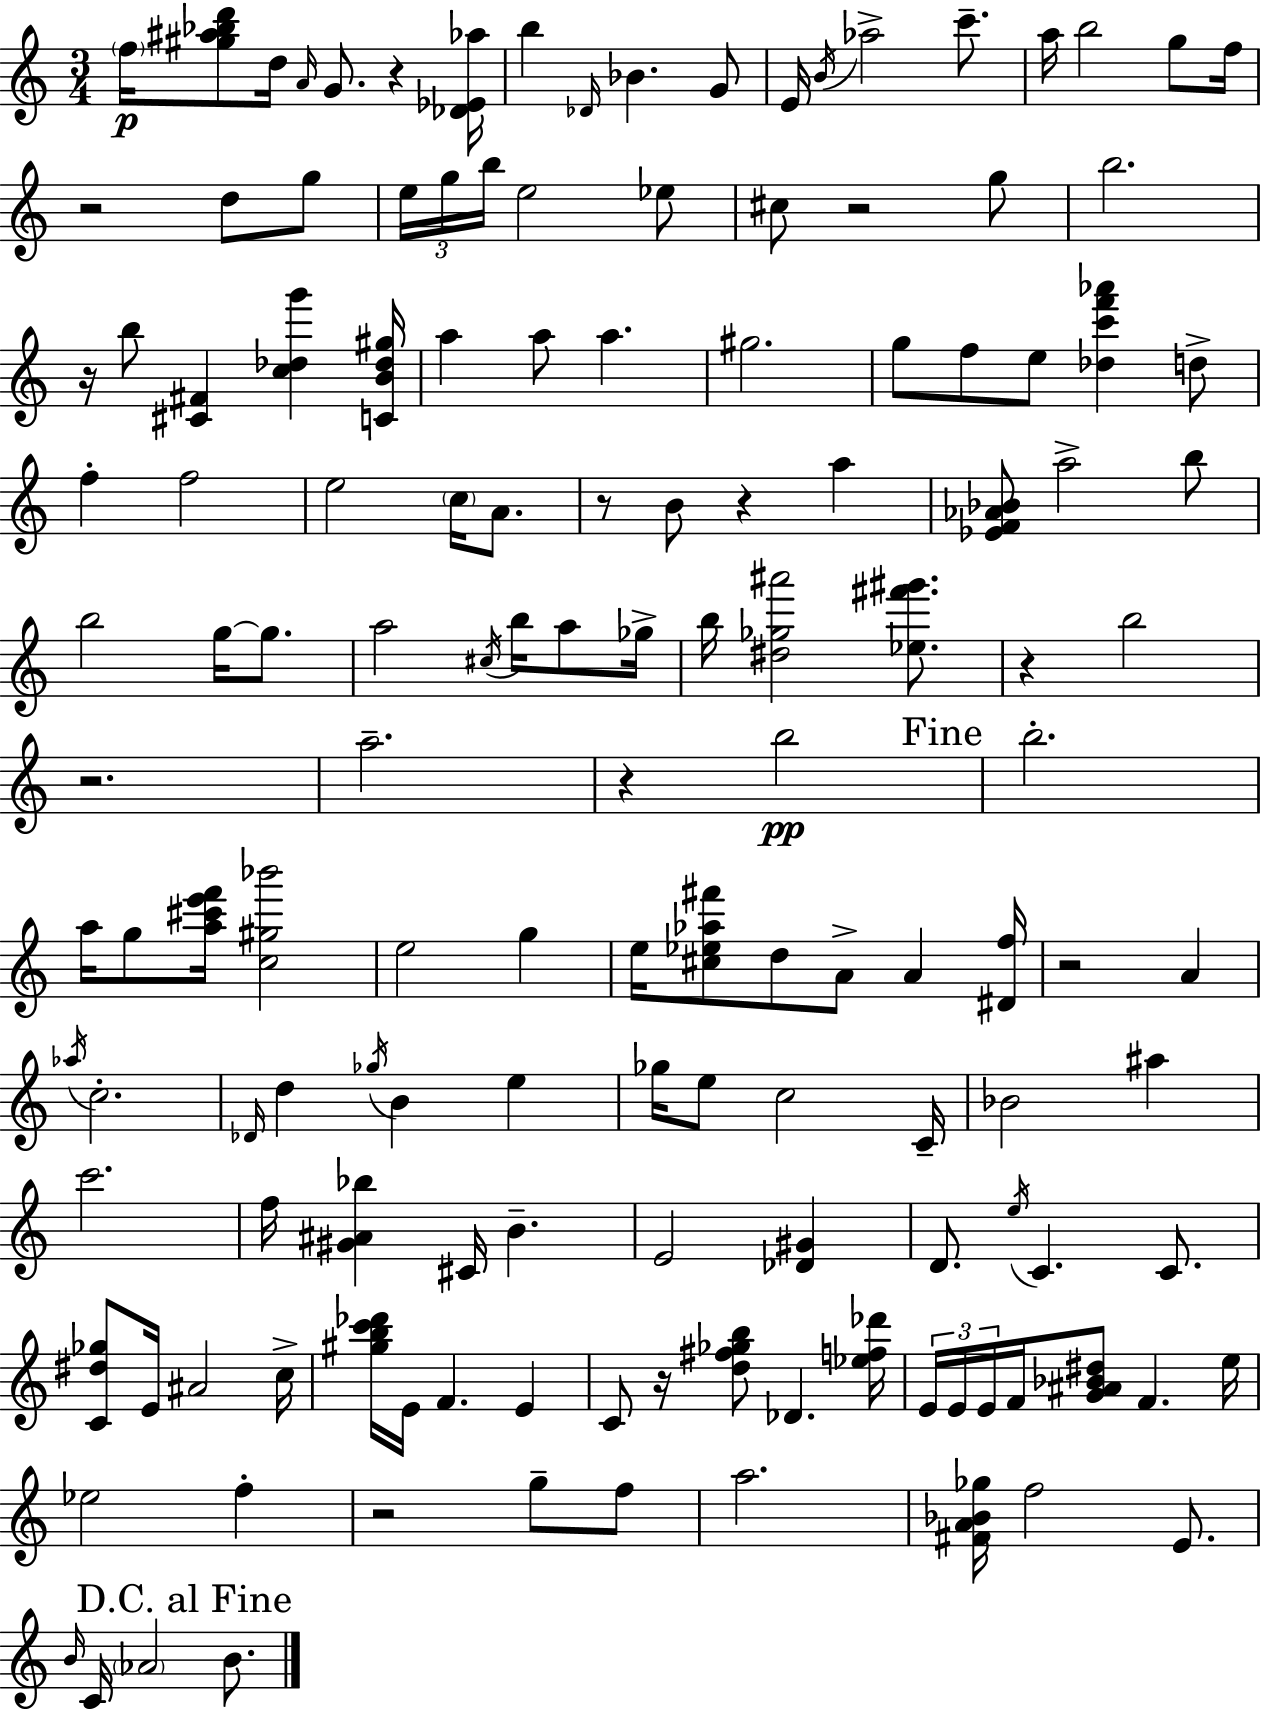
X:1
T:
M:3/4
L:1/8
K:Am
!p!f/2 [^g^a_bd'] d/2 {=A/2} =G3/2 z2 [_D_E_a]/2 | b2 {_D/2} _B3 G | E/2 {/B/2} !accent!_a4 !tenuto!c'3/2 | a/2 b4 g f/2 |
z4 d g | (3e/2 g/2 b/2 e4 _e | ^c z4 g | b6 |
z/2 b [^C^F]2 [=c_dg']2 [=CB_d^g]/2 | a2 a a3 | ^g6 | g f e [_dc'f'_a']2 !accent!=d |
.f2 f4 | e4 c/2 A3/2 | z B z2 a2 | [_EF_A_B] !accent!=a4 =b |
b4 g/2- g3/2 | a4 {/^c/2} b/2 a !accent!_g/2 | b/2 [^d_g^a']4 [_e^f'^g']3/2 | z2 b4 |
z6 | !tenuto!a6 | z2 !pp!b4 "^Fine"| .b6 |
a/2 g [a^c'e'f']/2 [=c^g_b']4 | e4 g2 | e/2 [^c_e_a^f'] d !accent!=A =A2 [^D=f]/2 | z4 A2 |
{/_a/2} .c6 | {_D/2} =d2 {/_g/2} B2 e2 | _g/2 e c4 !tenuto!C/2 | _B4 ^a2 |
c'6 | f/2 [^G^A_b]2 ^C/2 !tenuto!=B3 | E4 [_D^G]2 | D3/2 {/e/2} C3 C3/2 |
[C^d_g] E/2 ^A4 !accent!c/2 | [^gbc'_d']/2 E/2 F3 E2 | C z/2 [d^f_gb] _D3 [_e=f_d']/2 | (3E/2 E/2 E/2 F/2 [G^A_B^d] F3 e/2 |
_e4 .f2 | z4 !tenuto!g f | a6 | [^FA_B_g]/2 =f4 E3/2 |
{B/2} C/2 _A4 B3/2 "^D.C. al Fine"|]